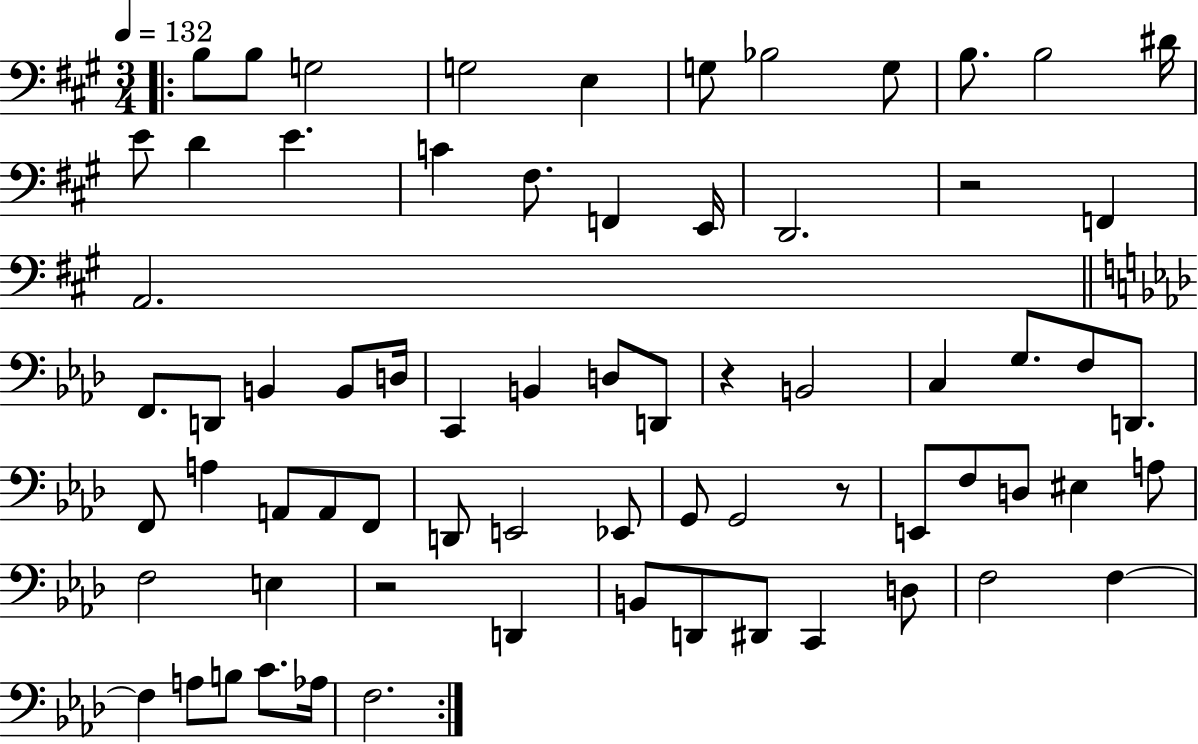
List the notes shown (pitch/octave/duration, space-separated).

B3/e B3/e G3/h G3/h E3/q G3/e Bb3/h G3/e B3/e. B3/h D#4/s E4/e D4/q E4/q. C4/q F#3/e. F2/q E2/s D2/h. R/h F2/q A2/h. F2/e. D2/e B2/q B2/e D3/s C2/q B2/q D3/e D2/e R/q B2/h C3/q G3/e. F3/e D2/e. F2/e A3/q A2/e A2/e F2/e D2/e E2/h Eb2/e G2/e G2/h R/e E2/e F3/e D3/e E#3/q A3/e F3/h E3/q R/h D2/q B2/e D2/e D#2/e C2/q D3/e F3/h F3/q F3/q A3/e B3/e C4/e. Ab3/s F3/h.